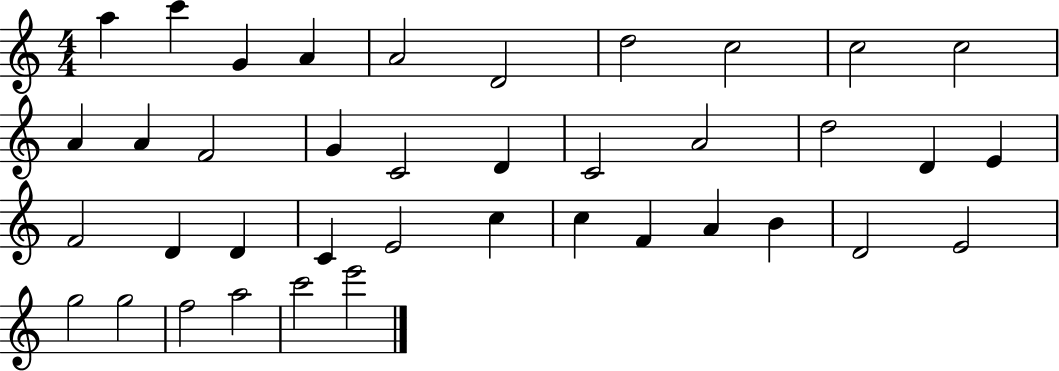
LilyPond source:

{
  \clef treble
  \numericTimeSignature
  \time 4/4
  \key c \major
  a''4 c'''4 g'4 a'4 | a'2 d'2 | d''2 c''2 | c''2 c''2 | \break a'4 a'4 f'2 | g'4 c'2 d'4 | c'2 a'2 | d''2 d'4 e'4 | \break f'2 d'4 d'4 | c'4 e'2 c''4 | c''4 f'4 a'4 b'4 | d'2 e'2 | \break g''2 g''2 | f''2 a''2 | c'''2 e'''2 | \bar "|."
}